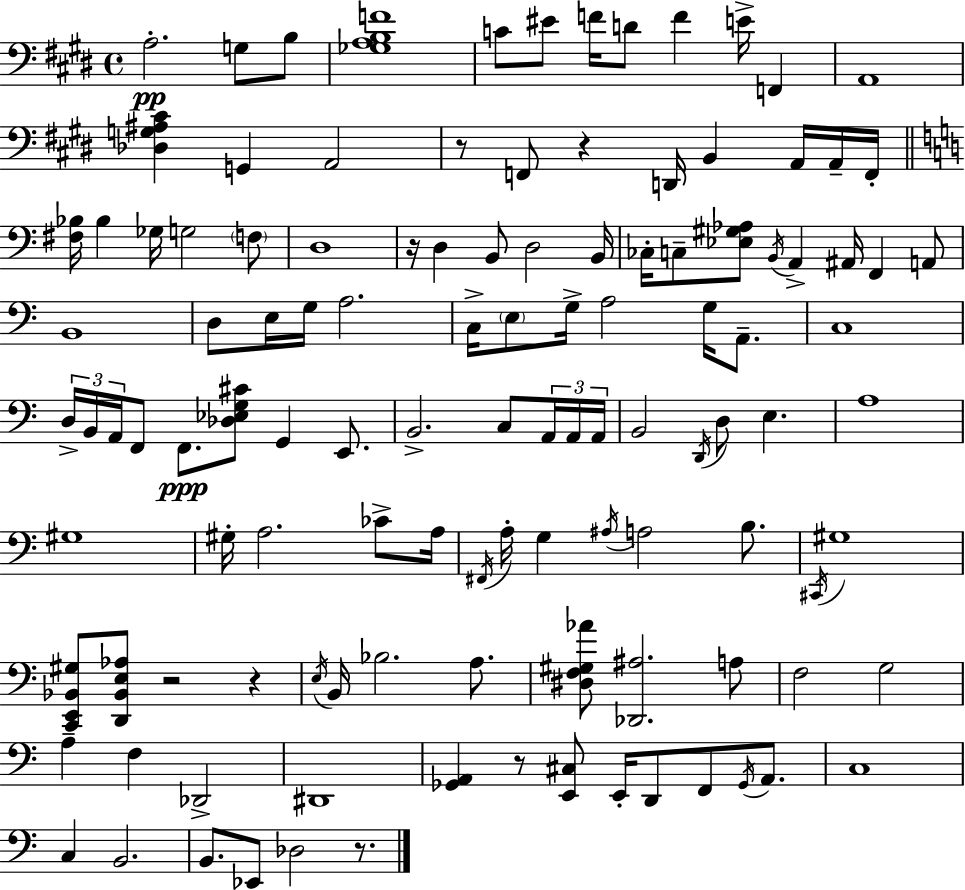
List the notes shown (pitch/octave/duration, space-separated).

A3/h. G3/e B3/e [Gb3,A3,B3,F4]/w C4/e E#4/e F4/s D4/e F4/q E4/s F2/q A2/w [Db3,G3,A#3,C#4]/q G2/q A2/h R/e F2/e R/q D2/s B2/q A2/s A2/s F2/s [F#3,Bb3]/s Bb3/q Gb3/s G3/h F3/e D3/w R/s D3/q B2/e D3/h B2/s Cb3/s C3/e [Eb3,G#3,Ab3]/e {B2/s} A2/q A#2/s F2/q A2/e B2/w D3/e E3/s G3/s A3/h. C3/s E3/e G3/s A3/h G3/s A2/e. C3/w 3(D3/s B2/s A2/s) F2/e F2/e. [Db3,Eb3,G3,C#4]/e G2/q E2/e. B2/h. C3/e 3(A2/s A2/s A2/s) B2/h {D2/s} D3/e E3/q. A3/w G#3/w G#3/s A3/h. Cb4/e A3/s {F#2/s} A3/s G3/q {A#3/s} A3/h B3/e. {C#2/s} G#3/w [C2,E2,Bb2,G#3]/e [D2,Bb2,E3,Ab3]/e R/h R/q {E3/s} B2/s Bb3/h. A3/e. [D#3,F3,G#3,Ab4]/e [Db2,A#3]/h. A3/e F3/h G3/h A3/q F3/q Db2/h D#2/w [Gb2,A2]/q R/e [E2,C#3]/e E2/s D2/e F2/e {Gb2/s} A2/e. C3/w C3/q B2/h. B2/e. Eb2/e Db3/h R/e.